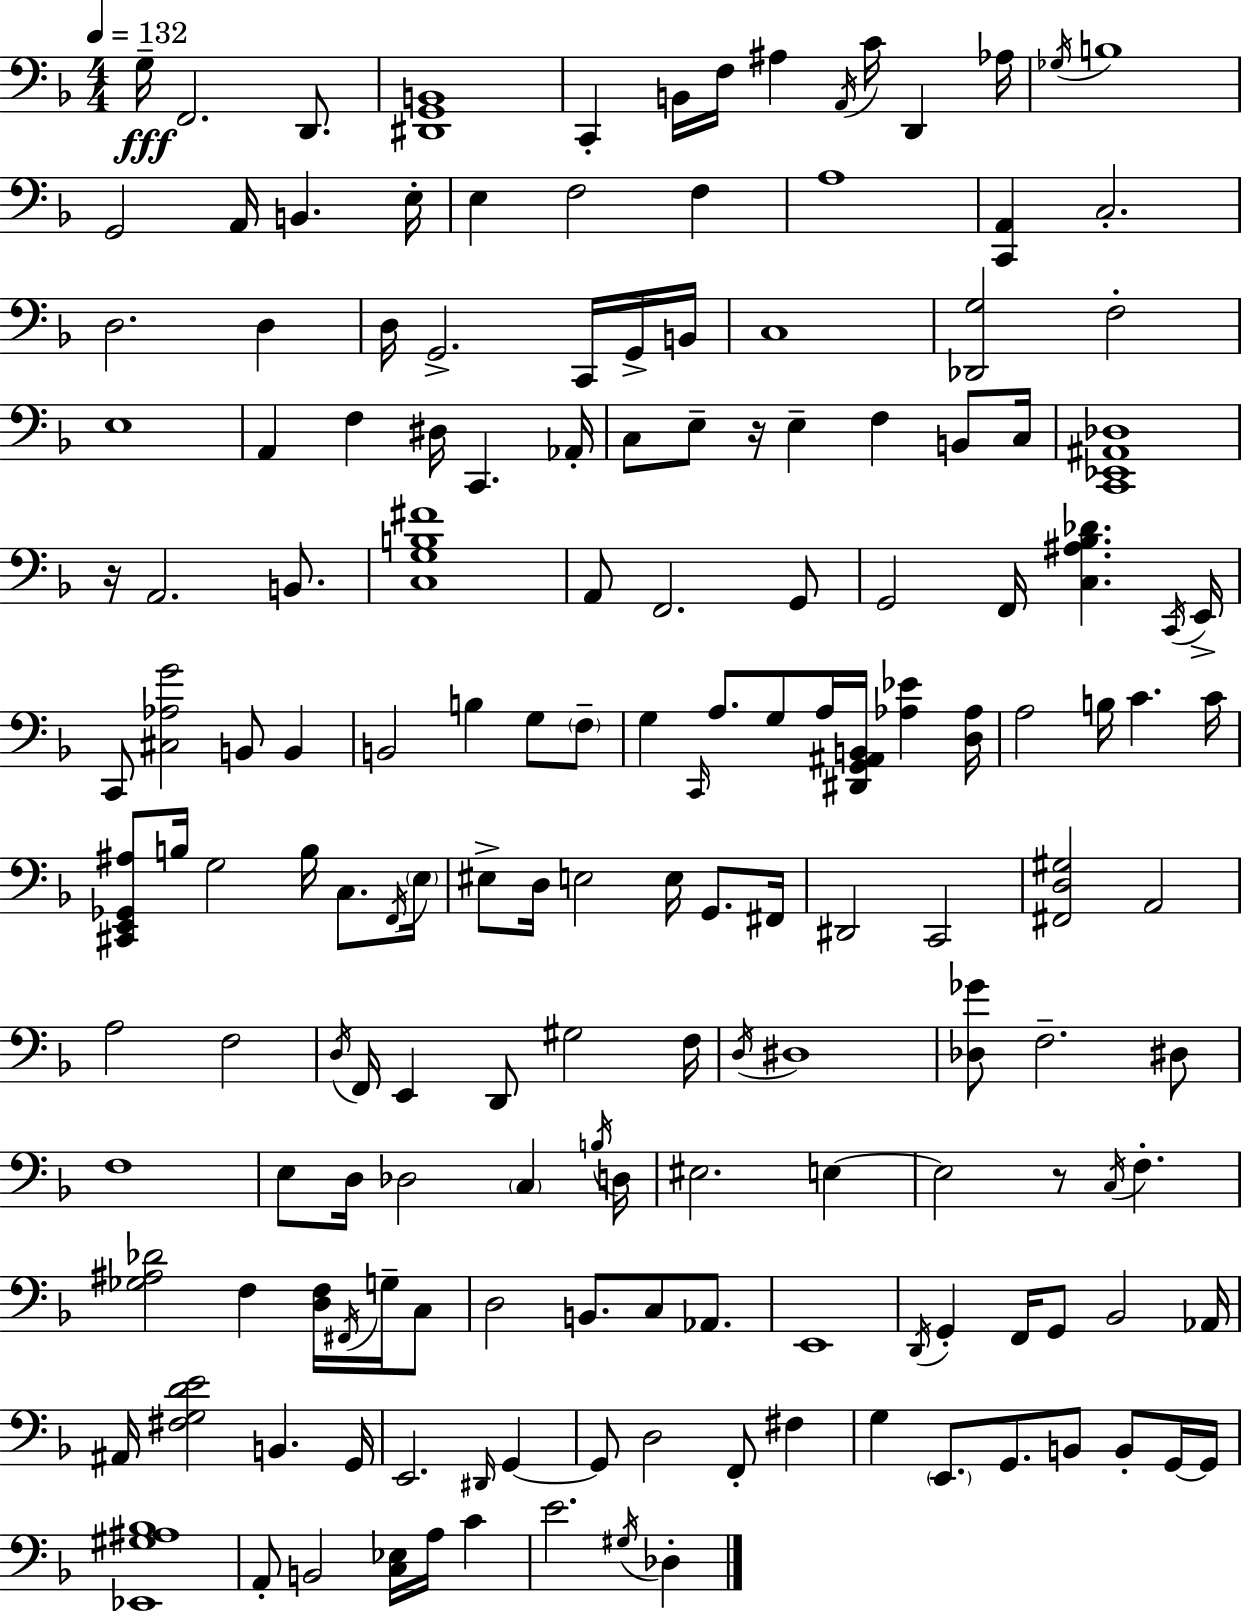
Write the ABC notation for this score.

X:1
T:
M:4/4
L:1/8
Q:1/4=132
K:F clef=bass
!fff!!tenuto!G,/2 F,,6 D,,3/2 | [^D,,G,,=B,,]8 | .C,,2 =B,,/2 F,/2 ^A,2 {/=A,,/2} C/2 D,,2 _A,/2 | {/_G,/2} =B,8 |
G,,4 A,,/2 =B,,3 .E,/2 | E,2 F,4 F,2 | A,8 | [C,,A,,]2 .C,6 |
D,6 D,2 | D,/2 !accent!G,,6 C,,/2 !accent!G,,/2 =B,,/2 | C,8 | [_D,,G,]4 .F,4 |
E,8 | A,,2 F,2 ^D,/2 C,,3 ._A,,/2 | C, !tenuto!E, z/2 !tenuto!E,2 F,2 =B,, C,/2 | [C,,_E,,^A,,_D,]8 |
z/2 A,,6 =B,,3/2 | [C,G,=B,^F]8 | A,, F,,6 G,, | G,,4 F,,/2 [C,^A,B,_D]3 {/C,,/2} !accent!E,,/2 |
C,, [^C,_A,G]4 =B,, =B,,2 | =B,,4 =B,2 G, !tenuto!F, | G,2 {C,,/2} A,3/2 G, A,/2 [^D,,G,,^A,,=B,,]/2 [_A,_E]2 [=D,_A,]/2 | A,4 =B,/2 C3 C/2 |
[^C,,E,,_G,,^A,] =B,/2 =G,4 =B,/2 =C,3/2 {/F,,/2} E,/2 | !accent!^E, D,/2 =E,4 =E,/2 G,,3/2 ^F,,/2 | ^D,,4 C,,4 | [^F,,D,^G,]4 A,,4 |
A,4 F,4 | {/D,/2} F,,/2 E,,2 D,, ^G,4 F,/2 | {/D,/2} ^D,8 | [_D,_G] !tenuto!F,6 ^D, |
F,8 | E, D,/2 _D,4 C,2 {/=B,/2} =D,/2 | ^E,6 =E,2- | E,4 z {/C,/2} .F,3 |
[_G,^A,_D]4 F,2 [=D,F,]/2 {/^F,,/2} !tenuto!=G,/2 C, | D,4 =B,,3/2 C, _A,,3/2 | E,,8 | {/D,,/2} .G,,2 F,,/2 G,, B,,4 _A,,/2 |
^A,,/2 [^F,G,DE]4 =B,,3 G,,/2 | E,,6 {^D,,/2} G,,2- | G,, D,4 .F,, ^F,2 | G,2 E,,3/2 G,,3/2 =B,, .=B,, G,,/2- G,,/2 |
[_E,,^G,^A,B,]8 | .A,, =B,,4 [C,_E,]/2 A,/2 C2 | E6 {/^G,/2} ._D,2 |]